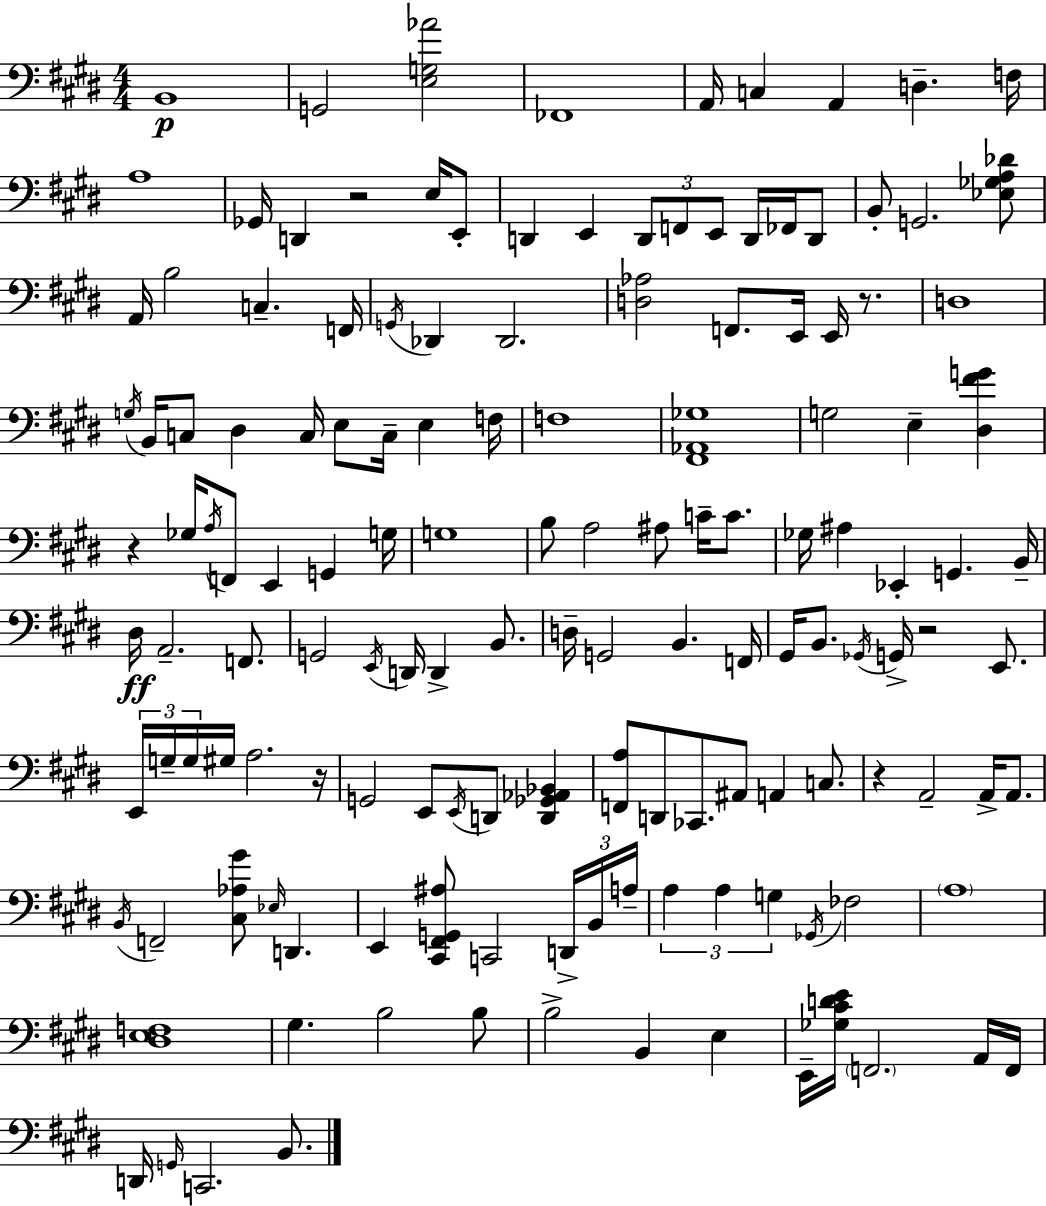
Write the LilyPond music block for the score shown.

{
  \clef bass
  \numericTimeSignature
  \time 4/4
  \key e \major
  b,1\p | g,2 <e g aes'>2 | fes,1 | a,16 c4 a,4 d4.-- f16 | \break a1 | ges,16 d,4 r2 e16 e,8-. | d,4 e,4 \tuplet 3/2 { d,8 f,8 e,8 } d,16 fes,16 d,8 | b,8-. g,2. <ees ges a des'>8 | \break a,16 b2 c4.-- f,16 | \acciaccatura { g,16 } des,4 des,2. | <d aes>2 f,8. e,16 e,16 r8. | d1 | \break \acciaccatura { g16 } b,16 c8 dis4 c16 e8 c16-- e4 f16 | f1 | <fis, aes, ges>1 | g2 e4-- <dis fis' g'>4 | \break r4 ges16 \acciaccatura { a16 } f,8 e,4 g,4 g16 | g1 | b8 a2 ais8 c'16-- c'8. | ges16 ais4 ees,4-. g,4. b,16-- | \break dis16\ff a,2.-- f,8. | g,2 \acciaccatura { e,16 } d,16 d,4-> b,8. | d16-- g,2 b,4. f,16 | gis,16 b,8. \acciaccatura { ges,16 } g,16-> r2 e,8. | \break \tuplet 3/2 { e,16 g16-- g16 } gis16 a2. r16 | g,2 e,8 \acciaccatura { e,16 } d,8 <d, ges, aes, bes,>4 | <f, a>8 d,8 ces,8. ais,8 a,4 c8. | r4 a,2-- a,16-> a,8. | \break \acciaccatura { b,16 } f,2-- <cis aes gis'>8 \grace { ees16 } d,4. | e,4 <cis, fis, g, ais>8 c,2 \tuplet 3/2 { d,16-> b,16 a16-- } | \tuplet 3/2 { a4 a4 g4 } \acciaccatura { ges,16 } fes2 | \parenthesize a1 | \break <dis e f>1 | gis4. b2 b8 | b2-> b,4 e4 | e,16-- <ges cis' d' e'>16 \parenthesize f,2. a,16 f,16 | \break d,16 \grace { g,16 } c,2. b,8. | \bar "|."
}